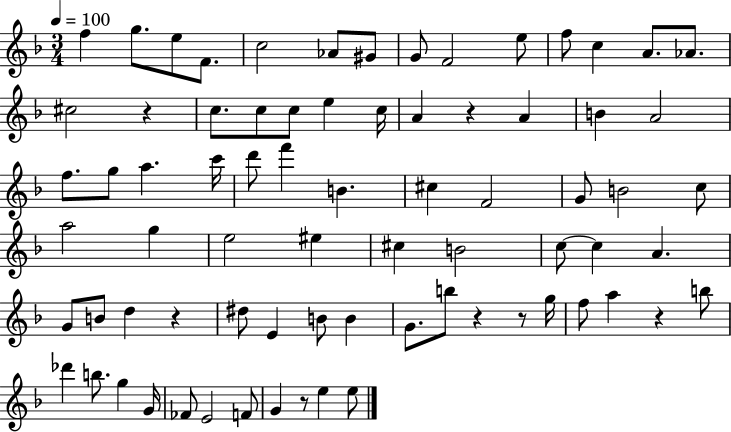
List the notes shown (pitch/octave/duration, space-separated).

F5/q G5/e. E5/e F4/e. C5/h Ab4/e G#4/e G4/e F4/h E5/e F5/e C5/q A4/e. Ab4/e. C#5/h R/q C5/e. C5/e C5/e E5/q C5/s A4/q R/q A4/q B4/q A4/h F5/e. G5/e A5/q. C6/s D6/e F6/q B4/q. C#5/q F4/h G4/e B4/h C5/e A5/h G5/q E5/h E#5/q C#5/q B4/h C5/e C5/q A4/q. G4/e B4/e D5/q R/q D#5/e E4/q B4/e B4/q G4/e. B5/e R/q R/e G5/s F5/e A5/q R/q B5/e Db6/q B5/e. G5/q G4/s Fb4/e E4/h F4/e G4/q R/e E5/q E5/e